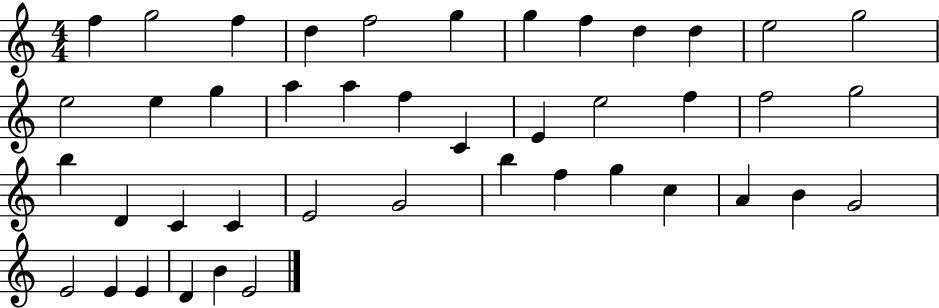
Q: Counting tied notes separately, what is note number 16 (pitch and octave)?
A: A5